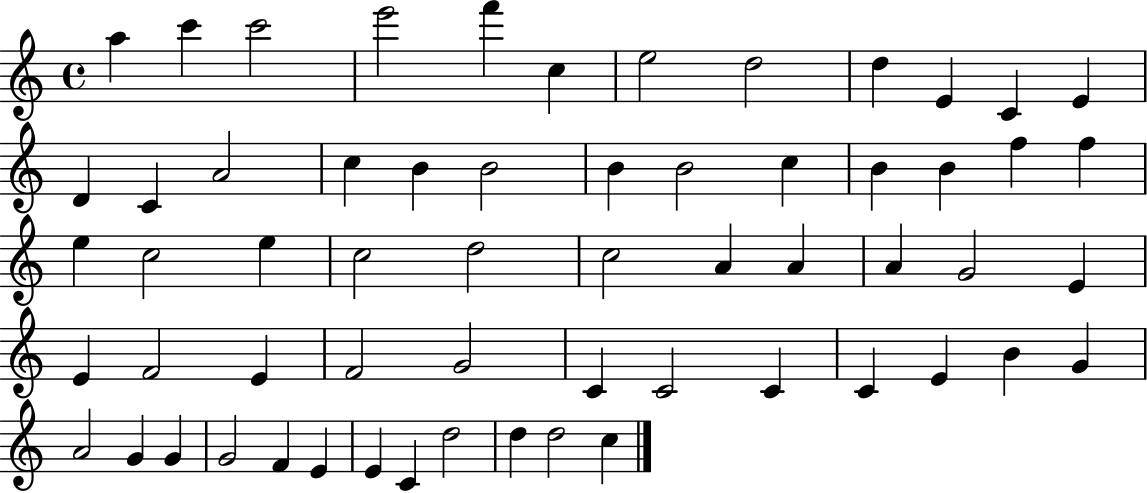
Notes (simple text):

A5/q C6/q C6/h E6/h F6/q C5/q E5/h D5/h D5/q E4/q C4/q E4/q D4/q C4/q A4/h C5/q B4/q B4/h B4/q B4/h C5/q B4/q B4/q F5/q F5/q E5/q C5/h E5/q C5/h D5/h C5/h A4/q A4/q A4/q G4/h E4/q E4/q F4/h E4/q F4/h G4/h C4/q C4/h C4/q C4/q E4/q B4/q G4/q A4/h G4/q G4/q G4/h F4/q E4/q E4/q C4/q D5/h D5/q D5/h C5/q